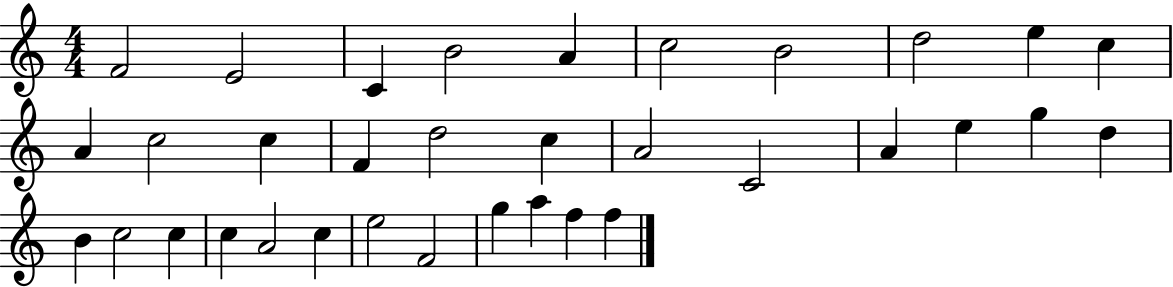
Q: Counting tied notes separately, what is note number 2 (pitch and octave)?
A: E4